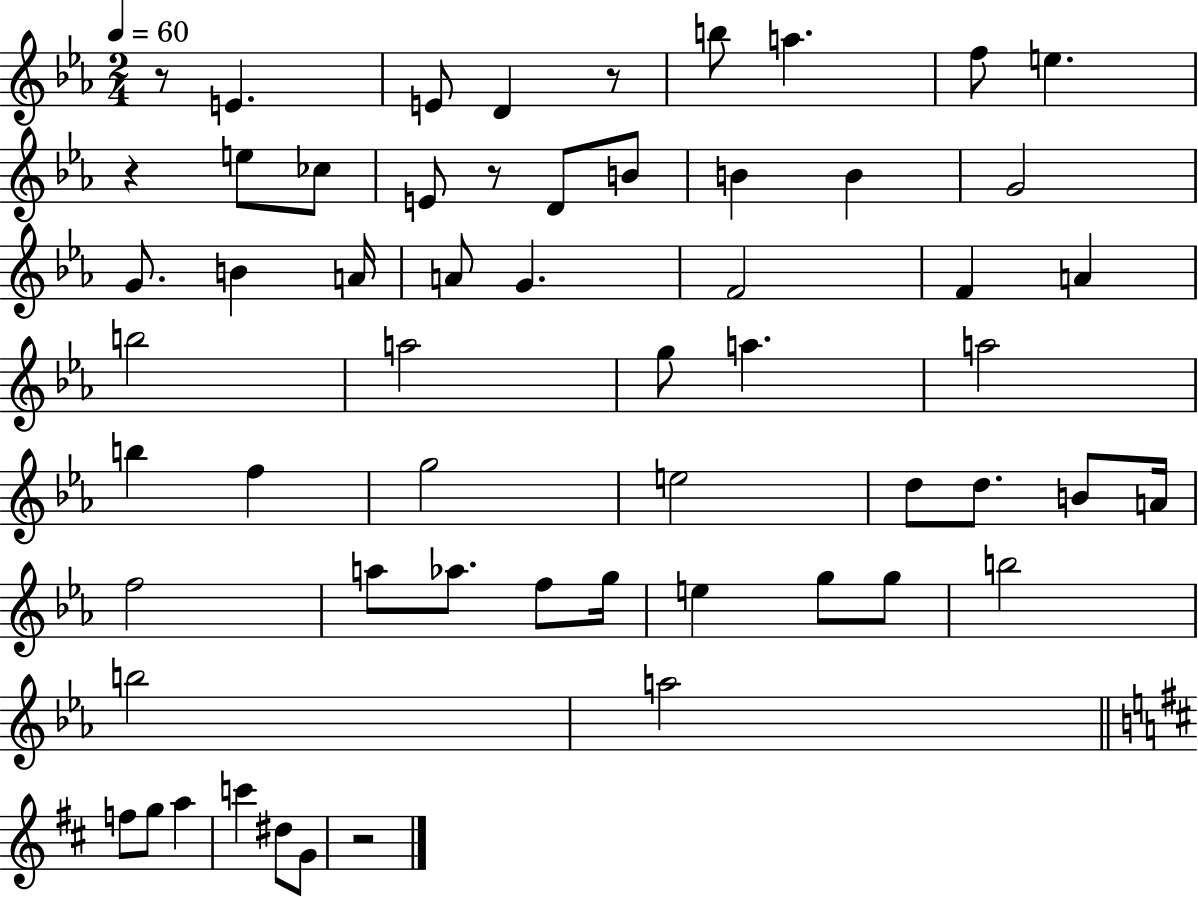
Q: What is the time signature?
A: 2/4